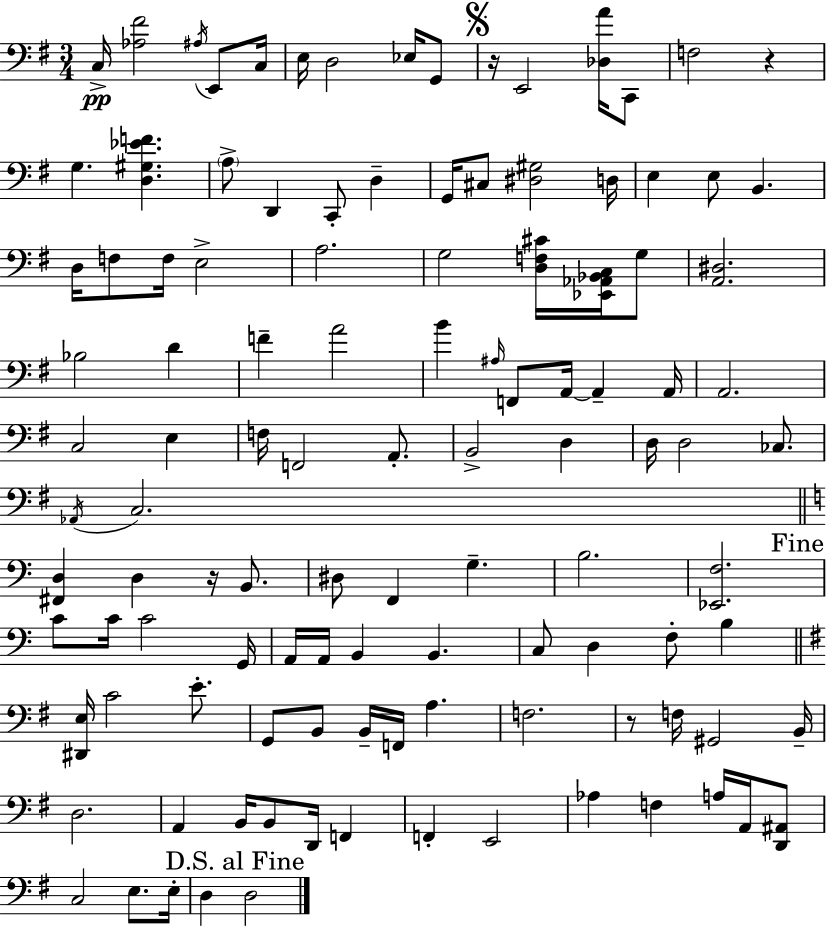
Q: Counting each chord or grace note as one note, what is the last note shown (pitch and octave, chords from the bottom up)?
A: D3